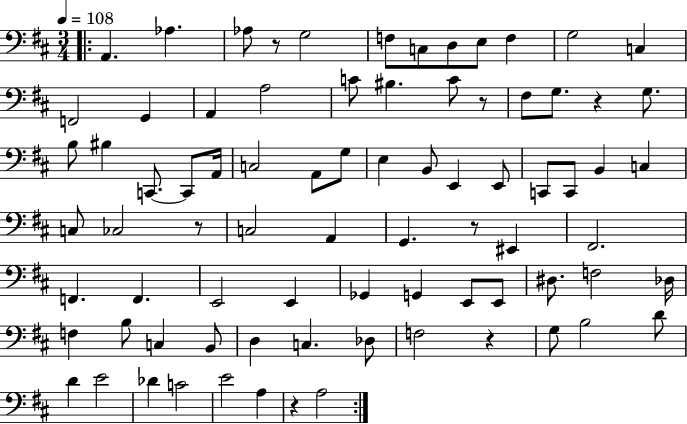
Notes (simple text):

A2/q. Ab3/q. Ab3/e R/e G3/h F3/e C3/e D3/e E3/e F3/q G3/h C3/q F2/h G2/q A2/q A3/h C4/e B#3/q. C4/e R/e F#3/e G3/e. R/q G3/e. B3/e B#3/q C2/e. C2/e A2/s C3/h A2/e G3/e E3/q B2/e E2/q E2/e C2/e C2/e B2/q C3/q C3/e Cb3/h R/e C3/h A2/q G2/q. R/e E#2/q F#2/h. F2/q. F2/q. E2/h E2/q Gb2/q G2/q E2/e E2/e D#3/e. F3/h Db3/s F3/q B3/e C3/q B2/e D3/q C3/q. Db3/e F3/h R/q G3/e B3/h D4/e D4/q E4/h Db4/q C4/h E4/h A3/q R/q A3/h